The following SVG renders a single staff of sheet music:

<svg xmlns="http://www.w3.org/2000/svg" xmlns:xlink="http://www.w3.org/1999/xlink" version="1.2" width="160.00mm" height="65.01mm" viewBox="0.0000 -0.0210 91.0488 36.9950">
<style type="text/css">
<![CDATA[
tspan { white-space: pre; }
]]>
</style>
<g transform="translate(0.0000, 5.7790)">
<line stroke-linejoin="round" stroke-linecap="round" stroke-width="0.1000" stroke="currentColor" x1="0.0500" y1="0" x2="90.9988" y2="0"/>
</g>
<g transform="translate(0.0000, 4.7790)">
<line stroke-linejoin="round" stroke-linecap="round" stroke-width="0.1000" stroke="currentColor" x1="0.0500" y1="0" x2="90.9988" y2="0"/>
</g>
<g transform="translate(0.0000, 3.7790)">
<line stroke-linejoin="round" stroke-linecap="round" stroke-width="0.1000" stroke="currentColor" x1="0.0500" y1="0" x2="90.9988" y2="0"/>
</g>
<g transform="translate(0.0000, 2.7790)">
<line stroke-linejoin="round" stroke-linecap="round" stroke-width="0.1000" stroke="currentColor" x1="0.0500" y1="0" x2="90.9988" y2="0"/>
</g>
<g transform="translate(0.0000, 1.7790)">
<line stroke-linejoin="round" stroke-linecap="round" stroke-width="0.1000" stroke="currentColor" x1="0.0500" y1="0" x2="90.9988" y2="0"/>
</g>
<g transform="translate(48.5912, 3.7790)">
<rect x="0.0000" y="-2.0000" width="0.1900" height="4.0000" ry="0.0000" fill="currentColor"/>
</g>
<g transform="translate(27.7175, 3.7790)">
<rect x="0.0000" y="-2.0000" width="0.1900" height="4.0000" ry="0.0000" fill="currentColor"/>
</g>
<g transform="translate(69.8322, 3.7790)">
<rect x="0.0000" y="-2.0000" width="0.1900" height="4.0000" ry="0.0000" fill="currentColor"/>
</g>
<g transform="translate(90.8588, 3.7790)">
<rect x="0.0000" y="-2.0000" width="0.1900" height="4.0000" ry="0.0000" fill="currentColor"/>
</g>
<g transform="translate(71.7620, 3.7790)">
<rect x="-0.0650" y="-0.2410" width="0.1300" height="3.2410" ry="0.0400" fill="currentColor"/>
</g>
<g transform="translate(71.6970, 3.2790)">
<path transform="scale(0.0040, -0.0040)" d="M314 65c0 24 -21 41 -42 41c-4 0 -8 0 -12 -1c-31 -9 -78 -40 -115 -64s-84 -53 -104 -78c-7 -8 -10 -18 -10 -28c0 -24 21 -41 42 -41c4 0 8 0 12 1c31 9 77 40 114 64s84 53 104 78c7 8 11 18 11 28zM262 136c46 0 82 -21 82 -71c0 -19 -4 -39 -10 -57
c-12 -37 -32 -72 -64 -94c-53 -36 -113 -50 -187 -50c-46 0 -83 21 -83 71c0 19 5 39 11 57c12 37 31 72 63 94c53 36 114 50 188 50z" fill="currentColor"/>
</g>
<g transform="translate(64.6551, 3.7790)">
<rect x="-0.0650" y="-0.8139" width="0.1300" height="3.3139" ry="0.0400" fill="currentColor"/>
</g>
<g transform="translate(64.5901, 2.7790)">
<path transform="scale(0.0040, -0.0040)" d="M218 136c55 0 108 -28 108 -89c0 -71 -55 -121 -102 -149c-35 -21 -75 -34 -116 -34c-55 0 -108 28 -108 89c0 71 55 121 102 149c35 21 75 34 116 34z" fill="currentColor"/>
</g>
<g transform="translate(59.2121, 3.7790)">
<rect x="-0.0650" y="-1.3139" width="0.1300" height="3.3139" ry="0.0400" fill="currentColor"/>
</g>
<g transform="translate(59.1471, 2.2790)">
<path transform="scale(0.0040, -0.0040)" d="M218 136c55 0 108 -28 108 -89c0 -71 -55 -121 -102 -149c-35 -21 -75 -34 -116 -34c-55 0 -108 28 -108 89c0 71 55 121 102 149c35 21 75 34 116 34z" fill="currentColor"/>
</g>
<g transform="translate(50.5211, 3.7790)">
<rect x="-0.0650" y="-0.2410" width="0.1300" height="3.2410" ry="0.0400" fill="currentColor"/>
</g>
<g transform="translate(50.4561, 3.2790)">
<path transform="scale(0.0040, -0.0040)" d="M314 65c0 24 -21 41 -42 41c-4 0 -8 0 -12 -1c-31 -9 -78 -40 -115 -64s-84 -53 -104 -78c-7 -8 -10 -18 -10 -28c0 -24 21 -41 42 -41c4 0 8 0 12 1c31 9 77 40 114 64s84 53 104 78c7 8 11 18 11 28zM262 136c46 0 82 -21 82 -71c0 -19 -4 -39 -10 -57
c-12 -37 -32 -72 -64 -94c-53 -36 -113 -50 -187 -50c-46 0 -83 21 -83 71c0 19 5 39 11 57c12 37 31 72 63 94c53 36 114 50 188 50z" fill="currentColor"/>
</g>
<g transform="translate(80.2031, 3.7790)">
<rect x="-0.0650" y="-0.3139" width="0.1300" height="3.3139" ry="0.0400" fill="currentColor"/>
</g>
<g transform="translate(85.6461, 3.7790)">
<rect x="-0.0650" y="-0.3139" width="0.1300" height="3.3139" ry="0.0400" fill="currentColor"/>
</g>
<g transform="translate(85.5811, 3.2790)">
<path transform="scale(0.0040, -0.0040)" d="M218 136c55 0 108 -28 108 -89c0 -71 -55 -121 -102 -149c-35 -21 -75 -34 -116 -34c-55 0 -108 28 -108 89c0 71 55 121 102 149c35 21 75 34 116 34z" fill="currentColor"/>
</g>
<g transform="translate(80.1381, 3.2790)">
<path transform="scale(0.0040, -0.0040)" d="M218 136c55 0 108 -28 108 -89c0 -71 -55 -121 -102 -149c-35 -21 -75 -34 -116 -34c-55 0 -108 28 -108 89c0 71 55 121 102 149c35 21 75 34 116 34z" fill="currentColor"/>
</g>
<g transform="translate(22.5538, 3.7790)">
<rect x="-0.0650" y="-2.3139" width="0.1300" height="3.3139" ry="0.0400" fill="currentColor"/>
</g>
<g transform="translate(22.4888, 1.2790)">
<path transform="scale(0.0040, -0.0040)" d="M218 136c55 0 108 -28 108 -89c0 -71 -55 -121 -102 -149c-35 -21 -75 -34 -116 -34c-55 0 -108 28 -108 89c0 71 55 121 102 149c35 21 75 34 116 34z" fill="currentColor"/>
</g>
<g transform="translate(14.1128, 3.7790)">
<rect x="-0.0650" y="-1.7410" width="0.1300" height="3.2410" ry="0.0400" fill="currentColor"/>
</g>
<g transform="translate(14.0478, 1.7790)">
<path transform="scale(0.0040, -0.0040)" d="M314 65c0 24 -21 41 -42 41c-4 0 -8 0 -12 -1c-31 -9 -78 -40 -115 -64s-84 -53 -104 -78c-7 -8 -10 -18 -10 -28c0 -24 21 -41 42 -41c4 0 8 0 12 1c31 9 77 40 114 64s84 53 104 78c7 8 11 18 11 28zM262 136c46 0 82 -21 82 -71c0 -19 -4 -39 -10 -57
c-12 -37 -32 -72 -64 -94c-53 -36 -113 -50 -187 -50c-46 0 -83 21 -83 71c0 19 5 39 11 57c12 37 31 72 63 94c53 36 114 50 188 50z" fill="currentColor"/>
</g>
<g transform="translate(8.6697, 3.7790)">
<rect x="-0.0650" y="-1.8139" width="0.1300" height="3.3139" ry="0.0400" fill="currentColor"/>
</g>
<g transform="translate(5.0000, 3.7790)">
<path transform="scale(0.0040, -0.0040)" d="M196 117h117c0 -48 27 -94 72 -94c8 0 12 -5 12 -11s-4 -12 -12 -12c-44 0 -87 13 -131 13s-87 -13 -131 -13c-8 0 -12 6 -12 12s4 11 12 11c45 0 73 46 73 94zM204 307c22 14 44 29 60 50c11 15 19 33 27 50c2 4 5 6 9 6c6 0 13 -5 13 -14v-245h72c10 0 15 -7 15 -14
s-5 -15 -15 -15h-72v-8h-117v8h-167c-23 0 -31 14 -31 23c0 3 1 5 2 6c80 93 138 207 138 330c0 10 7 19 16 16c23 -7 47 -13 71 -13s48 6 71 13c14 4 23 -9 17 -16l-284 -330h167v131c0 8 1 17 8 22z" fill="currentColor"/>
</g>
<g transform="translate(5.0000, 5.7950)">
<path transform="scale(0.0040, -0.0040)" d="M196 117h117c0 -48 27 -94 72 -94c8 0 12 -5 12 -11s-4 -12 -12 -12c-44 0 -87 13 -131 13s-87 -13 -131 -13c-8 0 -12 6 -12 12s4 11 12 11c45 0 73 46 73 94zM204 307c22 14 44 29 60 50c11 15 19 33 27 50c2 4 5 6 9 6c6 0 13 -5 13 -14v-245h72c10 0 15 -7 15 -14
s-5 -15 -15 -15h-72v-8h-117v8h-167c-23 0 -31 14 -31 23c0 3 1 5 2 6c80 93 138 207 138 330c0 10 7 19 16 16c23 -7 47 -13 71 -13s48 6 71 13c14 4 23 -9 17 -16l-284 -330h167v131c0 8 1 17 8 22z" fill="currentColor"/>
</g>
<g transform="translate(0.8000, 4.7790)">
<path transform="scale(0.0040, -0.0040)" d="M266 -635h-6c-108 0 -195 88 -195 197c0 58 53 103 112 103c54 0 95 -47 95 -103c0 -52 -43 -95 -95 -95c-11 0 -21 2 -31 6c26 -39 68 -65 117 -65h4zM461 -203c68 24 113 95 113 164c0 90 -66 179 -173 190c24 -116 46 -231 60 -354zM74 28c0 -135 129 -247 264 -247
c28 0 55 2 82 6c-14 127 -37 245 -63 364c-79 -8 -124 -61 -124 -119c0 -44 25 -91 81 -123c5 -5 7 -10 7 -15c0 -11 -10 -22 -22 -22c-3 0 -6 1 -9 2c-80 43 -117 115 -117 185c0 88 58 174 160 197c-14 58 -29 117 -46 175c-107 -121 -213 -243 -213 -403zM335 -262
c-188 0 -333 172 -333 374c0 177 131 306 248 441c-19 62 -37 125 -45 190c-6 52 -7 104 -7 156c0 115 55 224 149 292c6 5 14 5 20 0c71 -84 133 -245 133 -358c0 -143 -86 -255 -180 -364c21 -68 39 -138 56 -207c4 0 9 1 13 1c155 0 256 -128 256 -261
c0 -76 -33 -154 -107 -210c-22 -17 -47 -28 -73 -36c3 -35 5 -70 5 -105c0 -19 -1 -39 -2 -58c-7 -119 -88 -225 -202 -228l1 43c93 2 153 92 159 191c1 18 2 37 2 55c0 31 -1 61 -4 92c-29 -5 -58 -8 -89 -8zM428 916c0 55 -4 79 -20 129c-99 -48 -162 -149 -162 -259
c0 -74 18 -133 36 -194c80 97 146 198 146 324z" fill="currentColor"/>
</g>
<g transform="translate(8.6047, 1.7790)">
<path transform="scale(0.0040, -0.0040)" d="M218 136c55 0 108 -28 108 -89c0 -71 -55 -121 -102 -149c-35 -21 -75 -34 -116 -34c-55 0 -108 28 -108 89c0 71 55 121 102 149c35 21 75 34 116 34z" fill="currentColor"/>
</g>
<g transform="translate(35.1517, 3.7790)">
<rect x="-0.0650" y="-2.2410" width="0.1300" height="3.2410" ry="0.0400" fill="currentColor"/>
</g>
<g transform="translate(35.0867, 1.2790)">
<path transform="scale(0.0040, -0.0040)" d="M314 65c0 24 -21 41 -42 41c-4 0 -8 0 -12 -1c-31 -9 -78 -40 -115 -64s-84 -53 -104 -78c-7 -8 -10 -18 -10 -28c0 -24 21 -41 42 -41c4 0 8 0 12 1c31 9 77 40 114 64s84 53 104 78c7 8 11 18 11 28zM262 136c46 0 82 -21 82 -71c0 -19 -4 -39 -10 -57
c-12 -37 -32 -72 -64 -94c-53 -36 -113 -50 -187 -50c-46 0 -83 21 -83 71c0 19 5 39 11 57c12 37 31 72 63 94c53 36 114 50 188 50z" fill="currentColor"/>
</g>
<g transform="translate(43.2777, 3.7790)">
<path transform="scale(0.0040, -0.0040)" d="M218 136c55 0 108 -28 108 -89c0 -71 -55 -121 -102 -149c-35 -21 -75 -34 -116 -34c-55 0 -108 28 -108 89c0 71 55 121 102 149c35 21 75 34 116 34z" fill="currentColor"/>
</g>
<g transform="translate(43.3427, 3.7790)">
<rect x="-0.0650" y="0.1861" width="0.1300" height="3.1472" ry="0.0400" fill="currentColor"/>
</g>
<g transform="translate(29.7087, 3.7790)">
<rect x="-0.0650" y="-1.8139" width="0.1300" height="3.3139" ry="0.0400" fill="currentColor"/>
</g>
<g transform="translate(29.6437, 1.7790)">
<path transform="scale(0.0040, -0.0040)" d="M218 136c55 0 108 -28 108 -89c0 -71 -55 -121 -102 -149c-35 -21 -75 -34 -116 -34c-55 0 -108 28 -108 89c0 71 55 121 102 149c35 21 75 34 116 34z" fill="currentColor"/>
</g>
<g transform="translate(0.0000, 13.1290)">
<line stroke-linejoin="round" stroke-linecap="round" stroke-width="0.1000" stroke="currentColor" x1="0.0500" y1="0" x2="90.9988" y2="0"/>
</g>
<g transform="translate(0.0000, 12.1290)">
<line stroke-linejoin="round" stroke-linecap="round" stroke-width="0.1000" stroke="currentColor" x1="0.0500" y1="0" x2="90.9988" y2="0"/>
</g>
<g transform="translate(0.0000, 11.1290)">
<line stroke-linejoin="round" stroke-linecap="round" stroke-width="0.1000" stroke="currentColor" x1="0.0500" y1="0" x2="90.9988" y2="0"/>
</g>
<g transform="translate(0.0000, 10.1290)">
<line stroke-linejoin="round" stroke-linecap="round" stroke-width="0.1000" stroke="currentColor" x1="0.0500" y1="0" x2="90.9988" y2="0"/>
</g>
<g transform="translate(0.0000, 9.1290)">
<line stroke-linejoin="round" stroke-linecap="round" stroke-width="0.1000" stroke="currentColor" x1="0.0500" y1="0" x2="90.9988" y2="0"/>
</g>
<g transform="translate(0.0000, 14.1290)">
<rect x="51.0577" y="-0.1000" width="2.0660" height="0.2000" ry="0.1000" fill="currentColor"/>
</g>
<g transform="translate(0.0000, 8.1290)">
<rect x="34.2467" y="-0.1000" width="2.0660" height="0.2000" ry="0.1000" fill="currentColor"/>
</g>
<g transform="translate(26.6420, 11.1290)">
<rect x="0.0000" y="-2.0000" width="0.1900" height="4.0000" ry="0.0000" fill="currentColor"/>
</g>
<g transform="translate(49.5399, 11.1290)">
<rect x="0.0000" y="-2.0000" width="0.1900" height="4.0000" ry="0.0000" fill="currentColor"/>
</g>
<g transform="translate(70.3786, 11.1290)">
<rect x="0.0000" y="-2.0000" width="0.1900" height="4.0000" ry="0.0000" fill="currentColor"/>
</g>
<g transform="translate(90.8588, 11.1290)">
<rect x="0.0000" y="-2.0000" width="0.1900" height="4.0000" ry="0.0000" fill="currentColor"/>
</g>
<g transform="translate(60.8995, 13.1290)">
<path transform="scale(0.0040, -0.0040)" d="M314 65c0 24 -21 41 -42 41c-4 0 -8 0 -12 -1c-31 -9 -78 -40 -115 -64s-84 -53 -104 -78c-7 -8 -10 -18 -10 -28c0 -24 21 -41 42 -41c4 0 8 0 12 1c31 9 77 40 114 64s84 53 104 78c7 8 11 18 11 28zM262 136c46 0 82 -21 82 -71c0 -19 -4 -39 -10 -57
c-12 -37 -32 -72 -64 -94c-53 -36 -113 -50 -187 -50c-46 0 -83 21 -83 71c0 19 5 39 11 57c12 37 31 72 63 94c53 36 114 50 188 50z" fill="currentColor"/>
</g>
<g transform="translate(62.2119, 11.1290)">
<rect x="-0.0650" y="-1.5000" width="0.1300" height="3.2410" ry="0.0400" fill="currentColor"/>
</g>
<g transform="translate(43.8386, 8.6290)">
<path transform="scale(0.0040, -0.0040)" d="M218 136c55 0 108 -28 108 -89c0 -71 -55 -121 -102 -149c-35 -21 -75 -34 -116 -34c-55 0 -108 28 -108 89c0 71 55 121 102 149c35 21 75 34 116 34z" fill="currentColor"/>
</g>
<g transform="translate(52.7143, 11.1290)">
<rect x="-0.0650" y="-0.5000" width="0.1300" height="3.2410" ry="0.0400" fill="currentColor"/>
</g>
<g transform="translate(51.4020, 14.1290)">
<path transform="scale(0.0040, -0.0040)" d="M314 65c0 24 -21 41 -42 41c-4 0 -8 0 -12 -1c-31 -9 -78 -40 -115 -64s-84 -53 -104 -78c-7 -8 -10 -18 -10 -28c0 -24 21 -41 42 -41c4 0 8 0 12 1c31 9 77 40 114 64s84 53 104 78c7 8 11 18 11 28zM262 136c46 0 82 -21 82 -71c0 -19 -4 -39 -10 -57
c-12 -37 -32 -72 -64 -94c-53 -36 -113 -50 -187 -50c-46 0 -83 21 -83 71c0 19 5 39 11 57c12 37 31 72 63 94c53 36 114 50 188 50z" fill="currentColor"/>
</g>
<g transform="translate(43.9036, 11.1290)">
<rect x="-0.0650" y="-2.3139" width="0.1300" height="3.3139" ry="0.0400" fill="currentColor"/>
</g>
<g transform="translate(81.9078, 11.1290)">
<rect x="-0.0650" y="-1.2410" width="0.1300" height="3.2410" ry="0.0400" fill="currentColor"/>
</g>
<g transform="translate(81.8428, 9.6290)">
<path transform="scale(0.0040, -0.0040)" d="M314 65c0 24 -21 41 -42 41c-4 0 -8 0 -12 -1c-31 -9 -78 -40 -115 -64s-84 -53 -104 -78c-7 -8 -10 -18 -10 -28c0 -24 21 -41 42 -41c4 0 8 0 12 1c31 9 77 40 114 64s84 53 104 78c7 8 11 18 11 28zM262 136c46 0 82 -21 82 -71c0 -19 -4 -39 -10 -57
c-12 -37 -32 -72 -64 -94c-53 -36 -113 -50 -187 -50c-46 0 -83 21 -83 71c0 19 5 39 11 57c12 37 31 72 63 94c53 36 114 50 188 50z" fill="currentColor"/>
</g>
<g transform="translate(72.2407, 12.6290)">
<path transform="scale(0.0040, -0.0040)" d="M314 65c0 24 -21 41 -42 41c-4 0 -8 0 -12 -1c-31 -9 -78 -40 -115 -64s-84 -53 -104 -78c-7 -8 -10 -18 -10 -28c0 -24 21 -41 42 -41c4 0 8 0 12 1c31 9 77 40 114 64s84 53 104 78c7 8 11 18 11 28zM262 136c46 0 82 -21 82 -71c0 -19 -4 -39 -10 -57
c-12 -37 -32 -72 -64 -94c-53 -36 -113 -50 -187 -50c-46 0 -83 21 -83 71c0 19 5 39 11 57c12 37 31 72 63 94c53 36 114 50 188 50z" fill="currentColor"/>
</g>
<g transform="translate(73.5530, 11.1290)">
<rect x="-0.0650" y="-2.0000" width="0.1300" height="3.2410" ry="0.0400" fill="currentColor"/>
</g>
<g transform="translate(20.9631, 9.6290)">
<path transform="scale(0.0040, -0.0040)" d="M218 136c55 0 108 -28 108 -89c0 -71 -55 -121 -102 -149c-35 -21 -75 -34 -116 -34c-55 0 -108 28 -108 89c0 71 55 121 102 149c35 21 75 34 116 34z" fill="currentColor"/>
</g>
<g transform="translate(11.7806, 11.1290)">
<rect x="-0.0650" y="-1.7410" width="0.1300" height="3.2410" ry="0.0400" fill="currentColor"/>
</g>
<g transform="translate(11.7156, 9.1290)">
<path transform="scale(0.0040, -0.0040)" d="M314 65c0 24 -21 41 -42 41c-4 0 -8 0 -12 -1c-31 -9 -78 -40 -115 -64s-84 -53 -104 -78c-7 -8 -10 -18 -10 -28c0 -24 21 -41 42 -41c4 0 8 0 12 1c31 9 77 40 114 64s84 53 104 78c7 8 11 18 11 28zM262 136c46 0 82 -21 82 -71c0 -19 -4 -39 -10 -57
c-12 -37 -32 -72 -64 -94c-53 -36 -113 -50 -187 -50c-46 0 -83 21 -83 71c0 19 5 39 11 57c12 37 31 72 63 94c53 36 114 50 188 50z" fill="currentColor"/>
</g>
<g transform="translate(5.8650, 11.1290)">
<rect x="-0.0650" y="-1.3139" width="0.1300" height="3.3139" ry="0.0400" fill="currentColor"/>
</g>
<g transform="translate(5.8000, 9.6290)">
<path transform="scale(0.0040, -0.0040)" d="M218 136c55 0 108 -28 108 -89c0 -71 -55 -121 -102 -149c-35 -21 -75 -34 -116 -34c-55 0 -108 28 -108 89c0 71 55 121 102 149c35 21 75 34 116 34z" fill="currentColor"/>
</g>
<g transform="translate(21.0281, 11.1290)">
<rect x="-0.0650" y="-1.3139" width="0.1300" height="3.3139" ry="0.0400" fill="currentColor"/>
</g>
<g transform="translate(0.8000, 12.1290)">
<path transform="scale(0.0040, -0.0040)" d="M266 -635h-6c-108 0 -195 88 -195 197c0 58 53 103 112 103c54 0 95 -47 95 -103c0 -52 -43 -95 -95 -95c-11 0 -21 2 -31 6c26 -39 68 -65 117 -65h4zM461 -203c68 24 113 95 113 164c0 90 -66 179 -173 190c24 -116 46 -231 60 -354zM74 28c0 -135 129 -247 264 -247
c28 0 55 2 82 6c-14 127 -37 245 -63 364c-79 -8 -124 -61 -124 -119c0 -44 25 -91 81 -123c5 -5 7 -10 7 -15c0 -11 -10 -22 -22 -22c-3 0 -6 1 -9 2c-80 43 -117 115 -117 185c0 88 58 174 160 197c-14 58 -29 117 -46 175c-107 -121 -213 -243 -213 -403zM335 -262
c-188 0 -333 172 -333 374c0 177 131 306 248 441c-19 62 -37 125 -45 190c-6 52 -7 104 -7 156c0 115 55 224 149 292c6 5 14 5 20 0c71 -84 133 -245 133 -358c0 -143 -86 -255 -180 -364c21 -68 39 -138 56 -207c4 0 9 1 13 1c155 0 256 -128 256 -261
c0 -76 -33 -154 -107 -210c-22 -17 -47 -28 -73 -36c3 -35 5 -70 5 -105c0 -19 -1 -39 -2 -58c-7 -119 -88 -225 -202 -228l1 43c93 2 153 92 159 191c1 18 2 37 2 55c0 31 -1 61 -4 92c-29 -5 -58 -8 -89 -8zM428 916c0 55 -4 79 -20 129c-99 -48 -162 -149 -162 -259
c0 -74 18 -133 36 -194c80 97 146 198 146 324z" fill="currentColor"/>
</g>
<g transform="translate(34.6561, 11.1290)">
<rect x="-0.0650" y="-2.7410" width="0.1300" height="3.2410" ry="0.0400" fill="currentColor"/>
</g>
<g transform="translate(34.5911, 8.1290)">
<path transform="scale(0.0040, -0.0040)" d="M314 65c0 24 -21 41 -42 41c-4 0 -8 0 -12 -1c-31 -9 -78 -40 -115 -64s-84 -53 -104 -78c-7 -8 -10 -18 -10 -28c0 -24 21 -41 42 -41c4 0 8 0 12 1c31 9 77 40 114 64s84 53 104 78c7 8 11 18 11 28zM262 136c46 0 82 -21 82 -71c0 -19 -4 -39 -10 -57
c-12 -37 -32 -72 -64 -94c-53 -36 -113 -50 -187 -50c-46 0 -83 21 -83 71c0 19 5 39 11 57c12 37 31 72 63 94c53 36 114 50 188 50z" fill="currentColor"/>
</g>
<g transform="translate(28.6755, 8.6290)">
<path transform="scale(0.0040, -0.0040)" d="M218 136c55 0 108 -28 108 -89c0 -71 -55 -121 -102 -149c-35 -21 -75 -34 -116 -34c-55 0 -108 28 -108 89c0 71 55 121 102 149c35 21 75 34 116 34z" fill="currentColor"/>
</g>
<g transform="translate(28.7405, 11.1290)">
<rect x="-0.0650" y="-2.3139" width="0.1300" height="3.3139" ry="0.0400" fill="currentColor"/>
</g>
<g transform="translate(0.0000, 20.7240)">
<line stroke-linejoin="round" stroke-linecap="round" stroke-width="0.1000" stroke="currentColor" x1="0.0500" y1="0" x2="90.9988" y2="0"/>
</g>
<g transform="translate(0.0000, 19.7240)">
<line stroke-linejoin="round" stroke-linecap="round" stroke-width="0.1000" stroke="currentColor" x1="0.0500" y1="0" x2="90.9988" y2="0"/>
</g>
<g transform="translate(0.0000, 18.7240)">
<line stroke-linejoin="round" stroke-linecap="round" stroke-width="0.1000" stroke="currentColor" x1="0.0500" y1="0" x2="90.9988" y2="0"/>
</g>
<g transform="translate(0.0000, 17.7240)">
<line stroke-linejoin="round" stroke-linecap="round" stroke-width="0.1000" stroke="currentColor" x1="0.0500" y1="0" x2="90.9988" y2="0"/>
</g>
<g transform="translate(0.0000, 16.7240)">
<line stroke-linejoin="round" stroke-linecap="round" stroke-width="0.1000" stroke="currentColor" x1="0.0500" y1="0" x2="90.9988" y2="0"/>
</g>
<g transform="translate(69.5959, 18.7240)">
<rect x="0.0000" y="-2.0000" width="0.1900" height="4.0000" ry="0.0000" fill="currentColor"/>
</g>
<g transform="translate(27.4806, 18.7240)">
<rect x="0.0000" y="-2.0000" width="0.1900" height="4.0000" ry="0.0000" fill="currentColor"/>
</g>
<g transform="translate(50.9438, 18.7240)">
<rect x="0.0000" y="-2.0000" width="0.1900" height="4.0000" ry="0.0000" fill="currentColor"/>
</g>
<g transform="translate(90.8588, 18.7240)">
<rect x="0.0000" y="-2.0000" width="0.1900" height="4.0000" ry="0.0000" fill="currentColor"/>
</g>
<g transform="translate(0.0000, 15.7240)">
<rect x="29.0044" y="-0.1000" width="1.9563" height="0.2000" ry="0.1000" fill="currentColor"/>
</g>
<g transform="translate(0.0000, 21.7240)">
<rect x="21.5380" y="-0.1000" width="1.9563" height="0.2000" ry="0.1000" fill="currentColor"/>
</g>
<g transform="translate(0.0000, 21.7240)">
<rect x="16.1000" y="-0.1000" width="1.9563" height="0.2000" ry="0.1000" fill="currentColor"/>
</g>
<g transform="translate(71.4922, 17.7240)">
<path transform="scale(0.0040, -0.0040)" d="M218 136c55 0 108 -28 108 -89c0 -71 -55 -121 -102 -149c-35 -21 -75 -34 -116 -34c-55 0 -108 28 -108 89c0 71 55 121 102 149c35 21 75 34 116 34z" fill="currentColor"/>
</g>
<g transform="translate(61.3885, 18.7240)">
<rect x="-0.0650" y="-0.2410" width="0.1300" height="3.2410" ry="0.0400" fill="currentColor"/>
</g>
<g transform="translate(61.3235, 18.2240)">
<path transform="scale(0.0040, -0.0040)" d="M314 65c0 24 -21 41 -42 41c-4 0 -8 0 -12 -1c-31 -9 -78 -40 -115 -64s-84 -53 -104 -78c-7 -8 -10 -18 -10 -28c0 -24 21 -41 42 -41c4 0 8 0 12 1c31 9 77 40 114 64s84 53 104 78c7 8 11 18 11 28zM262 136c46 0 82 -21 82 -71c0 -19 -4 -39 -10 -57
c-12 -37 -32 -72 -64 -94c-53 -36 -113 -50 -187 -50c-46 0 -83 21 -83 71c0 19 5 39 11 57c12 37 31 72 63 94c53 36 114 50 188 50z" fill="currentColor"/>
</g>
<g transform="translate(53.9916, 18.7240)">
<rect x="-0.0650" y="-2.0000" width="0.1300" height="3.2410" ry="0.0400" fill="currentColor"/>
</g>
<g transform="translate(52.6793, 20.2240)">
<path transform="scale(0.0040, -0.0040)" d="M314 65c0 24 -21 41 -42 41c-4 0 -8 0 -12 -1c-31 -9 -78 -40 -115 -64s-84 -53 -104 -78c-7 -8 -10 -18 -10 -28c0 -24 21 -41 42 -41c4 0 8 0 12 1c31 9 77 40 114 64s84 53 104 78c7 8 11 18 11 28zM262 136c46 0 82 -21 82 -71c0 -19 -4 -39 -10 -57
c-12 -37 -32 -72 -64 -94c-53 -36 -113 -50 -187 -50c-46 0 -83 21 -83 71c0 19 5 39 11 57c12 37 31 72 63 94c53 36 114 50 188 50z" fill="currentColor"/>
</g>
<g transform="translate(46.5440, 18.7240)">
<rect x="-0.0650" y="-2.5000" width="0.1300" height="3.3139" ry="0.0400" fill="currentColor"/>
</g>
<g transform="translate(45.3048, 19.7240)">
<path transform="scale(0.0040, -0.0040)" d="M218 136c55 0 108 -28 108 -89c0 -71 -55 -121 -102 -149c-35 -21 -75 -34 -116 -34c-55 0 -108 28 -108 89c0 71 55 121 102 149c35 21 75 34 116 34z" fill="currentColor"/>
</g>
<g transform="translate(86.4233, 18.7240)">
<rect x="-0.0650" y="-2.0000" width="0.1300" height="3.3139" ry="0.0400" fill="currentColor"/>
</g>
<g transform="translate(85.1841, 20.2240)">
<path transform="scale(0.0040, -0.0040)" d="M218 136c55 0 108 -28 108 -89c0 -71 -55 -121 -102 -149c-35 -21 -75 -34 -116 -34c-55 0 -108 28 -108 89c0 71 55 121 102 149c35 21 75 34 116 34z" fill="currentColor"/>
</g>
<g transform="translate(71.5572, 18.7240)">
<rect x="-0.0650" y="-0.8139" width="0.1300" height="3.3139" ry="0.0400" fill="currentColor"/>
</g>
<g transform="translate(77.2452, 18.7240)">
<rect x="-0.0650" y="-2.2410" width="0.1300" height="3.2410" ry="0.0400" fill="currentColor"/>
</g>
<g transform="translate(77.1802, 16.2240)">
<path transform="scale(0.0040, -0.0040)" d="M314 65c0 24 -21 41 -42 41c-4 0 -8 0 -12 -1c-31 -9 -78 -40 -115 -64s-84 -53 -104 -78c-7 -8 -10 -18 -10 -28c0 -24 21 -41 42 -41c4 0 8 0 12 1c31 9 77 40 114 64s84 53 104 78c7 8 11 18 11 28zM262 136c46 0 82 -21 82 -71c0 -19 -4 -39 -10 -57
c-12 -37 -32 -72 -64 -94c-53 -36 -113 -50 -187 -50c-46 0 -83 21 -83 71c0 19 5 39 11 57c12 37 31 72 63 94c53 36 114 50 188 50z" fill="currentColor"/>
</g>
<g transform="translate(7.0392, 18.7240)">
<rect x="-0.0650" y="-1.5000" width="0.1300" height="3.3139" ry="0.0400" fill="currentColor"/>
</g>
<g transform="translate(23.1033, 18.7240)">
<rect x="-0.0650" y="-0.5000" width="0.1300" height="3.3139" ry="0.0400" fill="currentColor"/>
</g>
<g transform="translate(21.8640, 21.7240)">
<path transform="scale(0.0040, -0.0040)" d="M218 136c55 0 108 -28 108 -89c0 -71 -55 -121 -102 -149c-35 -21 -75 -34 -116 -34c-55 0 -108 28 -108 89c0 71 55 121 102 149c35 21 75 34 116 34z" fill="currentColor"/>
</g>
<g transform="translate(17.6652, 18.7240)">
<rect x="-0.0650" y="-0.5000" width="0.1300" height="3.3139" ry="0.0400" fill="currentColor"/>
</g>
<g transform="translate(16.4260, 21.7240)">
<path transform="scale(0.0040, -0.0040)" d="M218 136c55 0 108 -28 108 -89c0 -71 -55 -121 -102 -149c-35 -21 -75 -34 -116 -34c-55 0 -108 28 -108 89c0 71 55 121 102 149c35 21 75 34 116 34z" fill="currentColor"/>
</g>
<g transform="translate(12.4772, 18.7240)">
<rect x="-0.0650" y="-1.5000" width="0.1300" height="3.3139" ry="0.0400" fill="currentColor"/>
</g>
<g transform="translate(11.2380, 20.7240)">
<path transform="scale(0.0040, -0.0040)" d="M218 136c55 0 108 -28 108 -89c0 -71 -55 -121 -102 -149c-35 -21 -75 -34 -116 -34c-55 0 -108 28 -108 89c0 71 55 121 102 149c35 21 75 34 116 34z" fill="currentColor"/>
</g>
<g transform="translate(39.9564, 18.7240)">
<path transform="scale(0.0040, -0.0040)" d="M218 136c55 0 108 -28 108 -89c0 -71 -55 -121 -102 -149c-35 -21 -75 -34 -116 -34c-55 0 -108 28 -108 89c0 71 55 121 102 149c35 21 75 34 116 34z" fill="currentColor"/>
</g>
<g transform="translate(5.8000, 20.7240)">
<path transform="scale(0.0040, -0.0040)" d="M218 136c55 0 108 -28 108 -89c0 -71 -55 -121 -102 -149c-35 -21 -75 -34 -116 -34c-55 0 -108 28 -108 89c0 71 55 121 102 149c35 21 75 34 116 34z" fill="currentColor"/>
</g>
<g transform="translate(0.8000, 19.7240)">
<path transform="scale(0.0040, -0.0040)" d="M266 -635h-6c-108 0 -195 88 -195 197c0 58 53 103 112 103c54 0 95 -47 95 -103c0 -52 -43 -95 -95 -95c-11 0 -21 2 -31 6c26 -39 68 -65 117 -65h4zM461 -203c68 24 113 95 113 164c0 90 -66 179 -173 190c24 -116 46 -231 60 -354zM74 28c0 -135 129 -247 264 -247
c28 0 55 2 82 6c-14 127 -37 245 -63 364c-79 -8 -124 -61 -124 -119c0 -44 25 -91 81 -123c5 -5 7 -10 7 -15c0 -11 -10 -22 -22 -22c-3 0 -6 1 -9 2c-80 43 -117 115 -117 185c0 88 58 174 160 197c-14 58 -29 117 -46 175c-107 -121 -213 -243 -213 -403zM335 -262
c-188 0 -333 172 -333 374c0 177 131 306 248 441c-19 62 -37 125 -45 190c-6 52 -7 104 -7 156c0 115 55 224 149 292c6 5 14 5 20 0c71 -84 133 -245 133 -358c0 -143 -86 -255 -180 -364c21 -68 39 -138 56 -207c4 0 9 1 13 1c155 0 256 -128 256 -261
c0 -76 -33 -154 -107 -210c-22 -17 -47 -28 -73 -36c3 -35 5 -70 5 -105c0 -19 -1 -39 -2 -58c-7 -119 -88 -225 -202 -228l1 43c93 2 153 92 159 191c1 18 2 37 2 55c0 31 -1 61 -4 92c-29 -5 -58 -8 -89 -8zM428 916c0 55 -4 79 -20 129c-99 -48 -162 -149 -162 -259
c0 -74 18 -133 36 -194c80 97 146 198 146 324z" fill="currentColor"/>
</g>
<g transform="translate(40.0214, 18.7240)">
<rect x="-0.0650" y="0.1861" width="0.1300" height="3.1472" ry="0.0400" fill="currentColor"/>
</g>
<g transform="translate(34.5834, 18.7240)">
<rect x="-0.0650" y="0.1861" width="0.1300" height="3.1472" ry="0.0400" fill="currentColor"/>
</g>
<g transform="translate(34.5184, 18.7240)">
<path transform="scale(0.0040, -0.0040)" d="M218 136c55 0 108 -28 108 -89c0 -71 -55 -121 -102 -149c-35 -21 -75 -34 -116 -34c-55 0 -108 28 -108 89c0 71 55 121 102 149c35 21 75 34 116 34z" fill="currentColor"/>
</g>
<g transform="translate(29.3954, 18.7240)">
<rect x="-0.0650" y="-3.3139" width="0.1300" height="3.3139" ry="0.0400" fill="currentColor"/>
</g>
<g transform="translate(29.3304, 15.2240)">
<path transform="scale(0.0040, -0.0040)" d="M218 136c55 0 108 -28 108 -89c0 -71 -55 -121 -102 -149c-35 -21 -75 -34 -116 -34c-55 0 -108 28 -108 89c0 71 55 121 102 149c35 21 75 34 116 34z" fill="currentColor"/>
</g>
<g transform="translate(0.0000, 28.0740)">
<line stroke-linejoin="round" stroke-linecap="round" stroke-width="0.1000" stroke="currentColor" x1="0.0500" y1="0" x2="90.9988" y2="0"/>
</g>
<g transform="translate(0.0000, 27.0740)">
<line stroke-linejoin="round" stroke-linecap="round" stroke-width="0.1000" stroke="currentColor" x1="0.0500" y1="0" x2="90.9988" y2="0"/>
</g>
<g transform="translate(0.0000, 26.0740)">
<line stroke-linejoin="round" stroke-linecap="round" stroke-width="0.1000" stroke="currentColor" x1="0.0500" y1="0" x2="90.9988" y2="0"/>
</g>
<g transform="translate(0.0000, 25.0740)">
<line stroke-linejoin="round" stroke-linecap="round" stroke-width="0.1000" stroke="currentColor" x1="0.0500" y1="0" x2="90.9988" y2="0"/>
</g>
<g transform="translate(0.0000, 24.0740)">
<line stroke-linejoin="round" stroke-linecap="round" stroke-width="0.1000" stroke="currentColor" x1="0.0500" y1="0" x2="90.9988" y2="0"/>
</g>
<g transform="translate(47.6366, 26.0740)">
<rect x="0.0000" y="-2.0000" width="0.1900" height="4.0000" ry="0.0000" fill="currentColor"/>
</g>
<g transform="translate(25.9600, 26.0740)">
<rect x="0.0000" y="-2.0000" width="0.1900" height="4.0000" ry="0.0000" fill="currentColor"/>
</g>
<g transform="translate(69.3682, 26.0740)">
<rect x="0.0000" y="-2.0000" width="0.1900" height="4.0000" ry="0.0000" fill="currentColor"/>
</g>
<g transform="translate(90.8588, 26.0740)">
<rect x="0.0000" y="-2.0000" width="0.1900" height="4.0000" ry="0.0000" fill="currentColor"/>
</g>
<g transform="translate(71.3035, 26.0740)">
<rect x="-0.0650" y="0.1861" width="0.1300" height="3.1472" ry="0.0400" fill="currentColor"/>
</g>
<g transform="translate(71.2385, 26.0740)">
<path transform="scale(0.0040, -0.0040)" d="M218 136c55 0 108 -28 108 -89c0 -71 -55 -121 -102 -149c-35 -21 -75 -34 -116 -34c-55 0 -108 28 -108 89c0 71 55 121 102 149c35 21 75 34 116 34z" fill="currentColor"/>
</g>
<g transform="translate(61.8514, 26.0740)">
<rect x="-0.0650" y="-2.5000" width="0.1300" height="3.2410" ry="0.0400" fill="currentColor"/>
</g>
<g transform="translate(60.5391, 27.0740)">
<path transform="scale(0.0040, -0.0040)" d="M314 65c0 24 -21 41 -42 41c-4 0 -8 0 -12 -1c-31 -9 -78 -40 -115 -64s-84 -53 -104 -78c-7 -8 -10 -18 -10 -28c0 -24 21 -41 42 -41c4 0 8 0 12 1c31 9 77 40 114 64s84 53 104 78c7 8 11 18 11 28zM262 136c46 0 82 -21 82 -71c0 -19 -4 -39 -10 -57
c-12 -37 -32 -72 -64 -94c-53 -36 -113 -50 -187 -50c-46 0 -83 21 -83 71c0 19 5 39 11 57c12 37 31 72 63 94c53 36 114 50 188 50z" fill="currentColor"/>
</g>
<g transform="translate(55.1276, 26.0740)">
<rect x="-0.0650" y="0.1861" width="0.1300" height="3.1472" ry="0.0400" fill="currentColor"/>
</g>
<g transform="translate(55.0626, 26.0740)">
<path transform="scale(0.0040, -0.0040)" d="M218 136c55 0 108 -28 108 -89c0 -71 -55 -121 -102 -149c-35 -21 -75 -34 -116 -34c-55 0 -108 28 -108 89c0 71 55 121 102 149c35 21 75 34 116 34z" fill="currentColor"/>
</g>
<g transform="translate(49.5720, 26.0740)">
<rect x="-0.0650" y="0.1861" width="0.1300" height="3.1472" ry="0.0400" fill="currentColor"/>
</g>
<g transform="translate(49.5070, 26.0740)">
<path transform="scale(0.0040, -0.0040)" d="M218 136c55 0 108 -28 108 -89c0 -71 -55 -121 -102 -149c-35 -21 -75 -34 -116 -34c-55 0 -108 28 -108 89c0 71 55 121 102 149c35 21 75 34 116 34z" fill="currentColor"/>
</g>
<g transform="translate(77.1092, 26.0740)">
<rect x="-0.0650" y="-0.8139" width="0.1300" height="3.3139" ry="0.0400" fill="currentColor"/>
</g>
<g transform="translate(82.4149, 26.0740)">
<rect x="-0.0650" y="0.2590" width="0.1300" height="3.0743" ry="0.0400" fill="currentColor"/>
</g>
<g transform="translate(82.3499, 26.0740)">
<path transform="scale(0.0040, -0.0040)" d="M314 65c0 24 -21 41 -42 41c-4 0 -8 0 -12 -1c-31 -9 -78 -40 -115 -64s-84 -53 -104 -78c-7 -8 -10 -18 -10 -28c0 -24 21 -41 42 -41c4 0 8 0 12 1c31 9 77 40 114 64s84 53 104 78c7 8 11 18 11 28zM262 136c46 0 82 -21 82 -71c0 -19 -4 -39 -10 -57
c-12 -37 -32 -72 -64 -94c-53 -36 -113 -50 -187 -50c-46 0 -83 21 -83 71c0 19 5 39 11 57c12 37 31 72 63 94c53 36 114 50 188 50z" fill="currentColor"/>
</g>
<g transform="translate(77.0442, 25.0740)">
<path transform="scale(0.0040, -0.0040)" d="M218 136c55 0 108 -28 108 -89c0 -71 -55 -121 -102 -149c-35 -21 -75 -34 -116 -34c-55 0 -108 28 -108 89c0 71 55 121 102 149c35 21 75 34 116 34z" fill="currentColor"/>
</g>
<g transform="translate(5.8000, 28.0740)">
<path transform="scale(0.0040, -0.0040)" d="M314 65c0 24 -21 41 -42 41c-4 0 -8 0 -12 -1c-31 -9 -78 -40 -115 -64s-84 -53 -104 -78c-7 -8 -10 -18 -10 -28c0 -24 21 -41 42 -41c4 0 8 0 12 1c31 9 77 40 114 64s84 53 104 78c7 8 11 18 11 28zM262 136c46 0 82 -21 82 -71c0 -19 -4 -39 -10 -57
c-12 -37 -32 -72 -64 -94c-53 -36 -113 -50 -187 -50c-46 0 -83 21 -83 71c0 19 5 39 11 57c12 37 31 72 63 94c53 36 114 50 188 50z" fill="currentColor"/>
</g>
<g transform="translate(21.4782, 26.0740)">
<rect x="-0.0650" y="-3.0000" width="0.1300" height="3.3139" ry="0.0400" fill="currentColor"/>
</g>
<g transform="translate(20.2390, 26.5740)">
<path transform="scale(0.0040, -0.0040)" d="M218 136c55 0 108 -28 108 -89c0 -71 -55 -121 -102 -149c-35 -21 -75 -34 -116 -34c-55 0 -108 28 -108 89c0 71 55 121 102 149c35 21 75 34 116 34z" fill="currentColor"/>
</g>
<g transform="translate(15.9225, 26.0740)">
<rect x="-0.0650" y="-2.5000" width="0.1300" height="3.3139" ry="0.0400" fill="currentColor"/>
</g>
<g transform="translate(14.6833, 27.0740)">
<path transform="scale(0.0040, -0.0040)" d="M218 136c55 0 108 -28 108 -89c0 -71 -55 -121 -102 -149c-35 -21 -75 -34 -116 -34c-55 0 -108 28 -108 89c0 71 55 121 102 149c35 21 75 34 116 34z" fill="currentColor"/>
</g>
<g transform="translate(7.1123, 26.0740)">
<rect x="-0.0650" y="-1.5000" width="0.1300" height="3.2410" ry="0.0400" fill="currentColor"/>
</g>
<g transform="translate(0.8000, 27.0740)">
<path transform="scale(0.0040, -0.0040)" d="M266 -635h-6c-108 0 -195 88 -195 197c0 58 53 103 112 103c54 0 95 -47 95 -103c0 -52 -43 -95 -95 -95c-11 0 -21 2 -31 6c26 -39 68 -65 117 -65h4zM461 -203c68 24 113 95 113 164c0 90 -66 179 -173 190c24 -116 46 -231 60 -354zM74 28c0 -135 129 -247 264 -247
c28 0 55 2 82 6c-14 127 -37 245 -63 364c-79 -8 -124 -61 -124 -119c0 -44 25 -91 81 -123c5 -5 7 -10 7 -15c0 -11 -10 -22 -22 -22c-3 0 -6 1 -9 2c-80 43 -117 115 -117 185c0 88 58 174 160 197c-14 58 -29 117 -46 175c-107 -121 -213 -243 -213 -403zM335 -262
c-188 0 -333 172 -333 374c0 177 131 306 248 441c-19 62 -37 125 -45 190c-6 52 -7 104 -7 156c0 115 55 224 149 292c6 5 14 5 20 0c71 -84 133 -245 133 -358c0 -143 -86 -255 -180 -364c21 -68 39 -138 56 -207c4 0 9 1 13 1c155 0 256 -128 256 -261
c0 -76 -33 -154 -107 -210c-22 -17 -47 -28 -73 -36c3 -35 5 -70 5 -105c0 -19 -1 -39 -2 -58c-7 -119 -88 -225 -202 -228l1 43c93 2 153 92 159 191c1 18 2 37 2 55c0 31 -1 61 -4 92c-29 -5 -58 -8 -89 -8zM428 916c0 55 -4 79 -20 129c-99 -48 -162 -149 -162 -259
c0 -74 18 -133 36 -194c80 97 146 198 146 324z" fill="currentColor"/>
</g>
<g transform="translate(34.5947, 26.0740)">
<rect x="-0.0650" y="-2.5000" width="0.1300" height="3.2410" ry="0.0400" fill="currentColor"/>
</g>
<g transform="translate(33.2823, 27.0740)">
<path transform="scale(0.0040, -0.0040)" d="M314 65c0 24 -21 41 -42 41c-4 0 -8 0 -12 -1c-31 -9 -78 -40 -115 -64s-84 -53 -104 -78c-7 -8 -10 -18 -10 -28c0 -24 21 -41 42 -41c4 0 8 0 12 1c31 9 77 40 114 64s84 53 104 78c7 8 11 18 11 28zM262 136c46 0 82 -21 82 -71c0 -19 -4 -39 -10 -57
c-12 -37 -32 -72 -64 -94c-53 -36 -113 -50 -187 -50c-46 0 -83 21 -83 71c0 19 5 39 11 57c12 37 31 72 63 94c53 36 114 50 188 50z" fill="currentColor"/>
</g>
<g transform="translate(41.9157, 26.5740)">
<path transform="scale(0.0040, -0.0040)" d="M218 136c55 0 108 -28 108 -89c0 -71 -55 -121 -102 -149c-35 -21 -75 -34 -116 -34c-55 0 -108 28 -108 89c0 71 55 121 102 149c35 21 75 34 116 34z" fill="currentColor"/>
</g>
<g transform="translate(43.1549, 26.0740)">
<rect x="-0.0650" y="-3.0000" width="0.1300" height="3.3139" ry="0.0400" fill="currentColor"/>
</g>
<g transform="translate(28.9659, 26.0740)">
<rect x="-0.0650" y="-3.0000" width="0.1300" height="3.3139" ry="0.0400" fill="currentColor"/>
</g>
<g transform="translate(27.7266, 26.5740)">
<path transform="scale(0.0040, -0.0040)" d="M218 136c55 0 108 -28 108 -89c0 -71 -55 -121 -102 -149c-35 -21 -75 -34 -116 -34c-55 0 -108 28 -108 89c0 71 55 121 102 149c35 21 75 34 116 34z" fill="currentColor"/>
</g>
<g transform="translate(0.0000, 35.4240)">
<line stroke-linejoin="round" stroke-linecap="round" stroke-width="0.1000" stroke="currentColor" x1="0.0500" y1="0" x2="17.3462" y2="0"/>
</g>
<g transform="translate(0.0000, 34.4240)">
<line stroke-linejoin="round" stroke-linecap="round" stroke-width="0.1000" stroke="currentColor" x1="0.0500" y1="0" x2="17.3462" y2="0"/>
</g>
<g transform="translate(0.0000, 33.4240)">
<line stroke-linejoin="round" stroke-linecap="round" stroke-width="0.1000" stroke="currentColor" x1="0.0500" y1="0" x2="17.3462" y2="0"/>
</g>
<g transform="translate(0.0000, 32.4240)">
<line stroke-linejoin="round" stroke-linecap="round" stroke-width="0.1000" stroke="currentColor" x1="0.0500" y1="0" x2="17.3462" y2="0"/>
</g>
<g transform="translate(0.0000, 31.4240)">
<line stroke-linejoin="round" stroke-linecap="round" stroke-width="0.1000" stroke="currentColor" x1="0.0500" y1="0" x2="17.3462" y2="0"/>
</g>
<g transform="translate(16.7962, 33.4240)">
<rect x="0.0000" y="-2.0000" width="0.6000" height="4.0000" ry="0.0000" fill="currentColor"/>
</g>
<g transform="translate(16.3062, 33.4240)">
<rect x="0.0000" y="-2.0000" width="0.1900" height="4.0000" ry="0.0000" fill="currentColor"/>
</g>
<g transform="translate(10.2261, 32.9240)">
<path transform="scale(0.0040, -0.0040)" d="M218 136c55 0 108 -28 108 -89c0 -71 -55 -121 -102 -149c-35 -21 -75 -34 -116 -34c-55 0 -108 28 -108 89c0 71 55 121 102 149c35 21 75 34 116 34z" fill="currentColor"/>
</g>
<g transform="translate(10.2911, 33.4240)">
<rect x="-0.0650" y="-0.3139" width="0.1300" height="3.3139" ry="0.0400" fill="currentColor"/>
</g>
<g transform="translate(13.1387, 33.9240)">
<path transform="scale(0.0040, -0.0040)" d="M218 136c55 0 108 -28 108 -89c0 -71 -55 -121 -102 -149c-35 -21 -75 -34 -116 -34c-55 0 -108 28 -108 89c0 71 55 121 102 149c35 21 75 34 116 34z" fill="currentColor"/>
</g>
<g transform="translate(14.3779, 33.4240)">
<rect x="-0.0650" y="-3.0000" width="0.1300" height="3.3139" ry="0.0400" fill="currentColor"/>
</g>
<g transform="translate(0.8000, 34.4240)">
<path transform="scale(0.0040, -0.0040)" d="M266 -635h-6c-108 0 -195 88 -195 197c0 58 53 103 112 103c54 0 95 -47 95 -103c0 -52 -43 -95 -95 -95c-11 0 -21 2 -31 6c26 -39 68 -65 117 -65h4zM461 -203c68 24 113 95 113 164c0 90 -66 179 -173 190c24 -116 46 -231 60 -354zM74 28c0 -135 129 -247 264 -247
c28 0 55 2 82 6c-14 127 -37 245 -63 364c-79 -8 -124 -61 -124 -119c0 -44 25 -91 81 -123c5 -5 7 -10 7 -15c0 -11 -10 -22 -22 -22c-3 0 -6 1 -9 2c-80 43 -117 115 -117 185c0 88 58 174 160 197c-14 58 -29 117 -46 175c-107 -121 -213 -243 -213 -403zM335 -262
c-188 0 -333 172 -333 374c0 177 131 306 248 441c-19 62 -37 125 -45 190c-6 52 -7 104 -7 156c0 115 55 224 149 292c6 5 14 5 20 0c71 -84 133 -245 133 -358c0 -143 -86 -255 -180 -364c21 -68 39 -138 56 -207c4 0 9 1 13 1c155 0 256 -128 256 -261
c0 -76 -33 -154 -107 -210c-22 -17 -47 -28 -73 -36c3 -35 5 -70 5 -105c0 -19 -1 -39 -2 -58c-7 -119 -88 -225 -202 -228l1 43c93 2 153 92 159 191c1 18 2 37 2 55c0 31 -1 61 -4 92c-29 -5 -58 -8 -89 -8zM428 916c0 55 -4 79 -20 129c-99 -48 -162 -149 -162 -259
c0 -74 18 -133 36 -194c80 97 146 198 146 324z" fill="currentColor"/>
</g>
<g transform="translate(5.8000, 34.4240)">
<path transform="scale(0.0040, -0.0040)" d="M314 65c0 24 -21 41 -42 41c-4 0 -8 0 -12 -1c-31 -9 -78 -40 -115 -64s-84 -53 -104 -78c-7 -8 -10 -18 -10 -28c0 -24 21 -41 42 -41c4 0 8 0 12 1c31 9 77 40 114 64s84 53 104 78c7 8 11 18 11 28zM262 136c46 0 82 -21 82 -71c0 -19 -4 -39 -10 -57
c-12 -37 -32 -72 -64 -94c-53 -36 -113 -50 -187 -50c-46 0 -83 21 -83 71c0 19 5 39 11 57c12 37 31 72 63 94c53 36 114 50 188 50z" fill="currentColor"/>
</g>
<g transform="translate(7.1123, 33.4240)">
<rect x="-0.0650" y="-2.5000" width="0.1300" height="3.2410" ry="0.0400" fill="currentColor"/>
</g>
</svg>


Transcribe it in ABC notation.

X:1
T:
M:4/4
L:1/8
K:C
f2 f4 g2 | f2 g4 B2 | c4 e2 d2 | c4 c2 c2 |
e2 f4 e2 | g2 a4 g2 | C4 E4 | F4 e4 |
E2 E2 C2 C2 | b2 B2 B2 G2 | F4 c4 | d2 g4 F2 |
E4 G2 A2 | A2 G4 A2 | B2 B2 G4 | B2 d2 B4 |
G4 c2 A2 |]